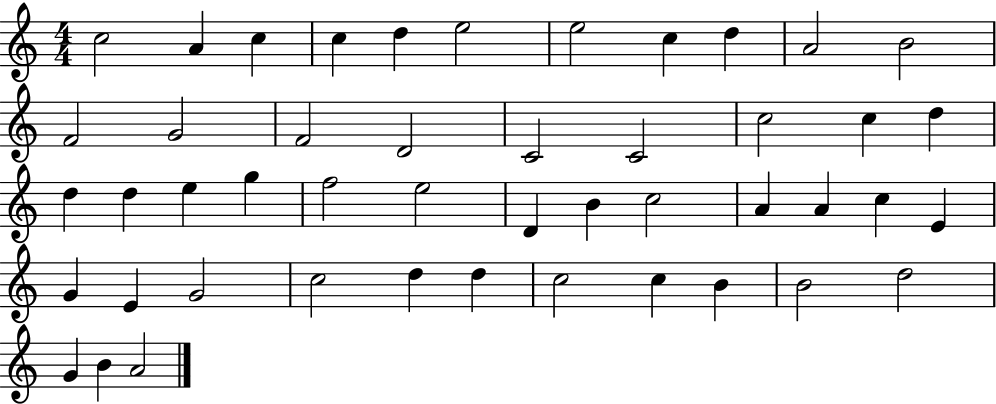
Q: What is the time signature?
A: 4/4